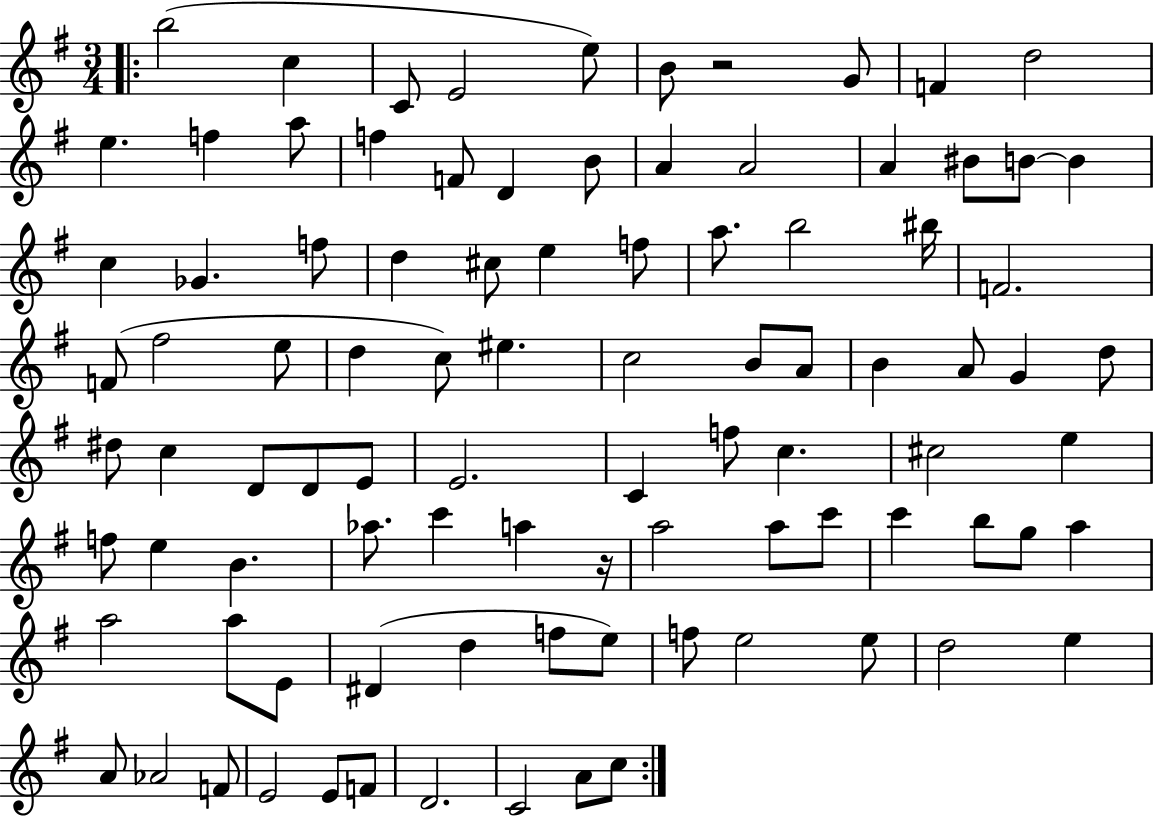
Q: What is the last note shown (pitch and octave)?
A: C5